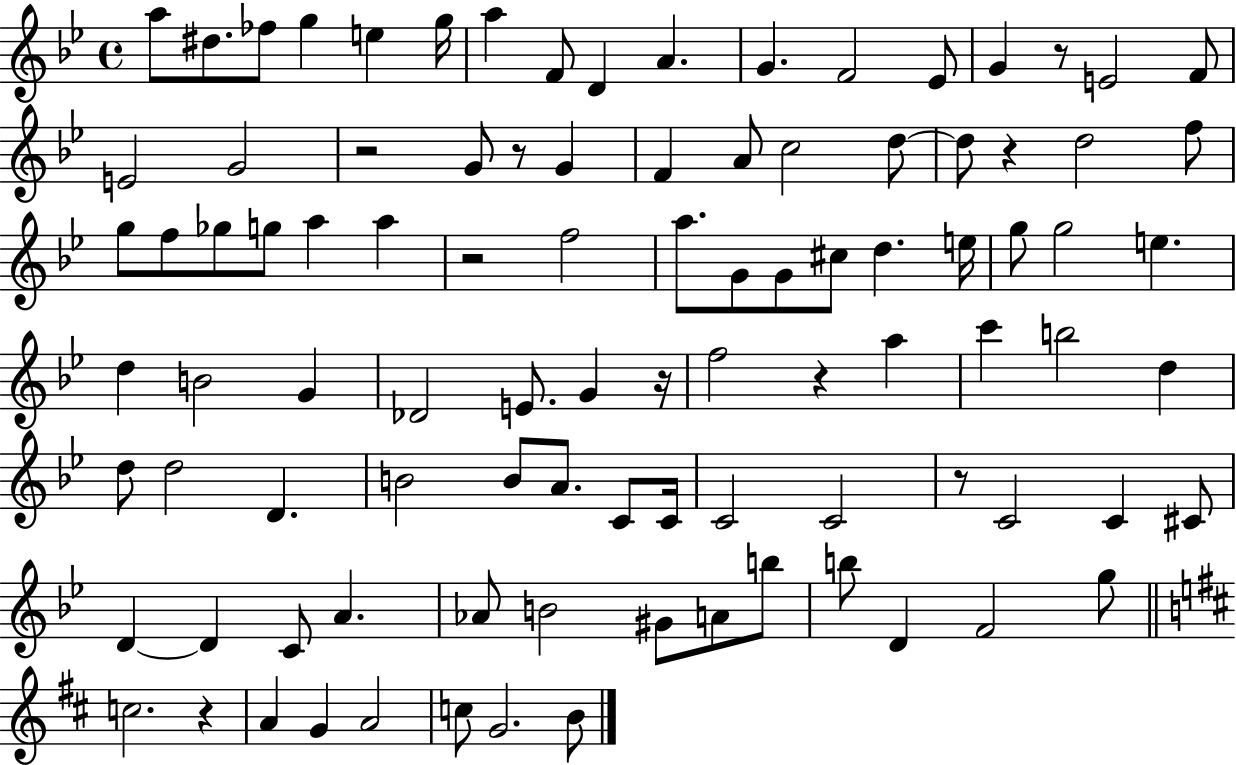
{
  \clef treble
  \time 4/4
  \defaultTimeSignature
  \key bes \major
  a''8 dis''8. fes''8 g''4 e''4 g''16 | a''4 f'8 d'4 a'4. | g'4. f'2 ees'8 | g'4 r8 e'2 f'8 | \break e'2 g'2 | r2 g'8 r8 g'4 | f'4 a'8 c''2 d''8~ | d''8 r4 d''2 f''8 | \break g''8 f''8 ges''8 g''8 a''4 a''4 | r2 f''2 | a''8. g'8 g'8 cis''8 d''4. e''16 | g''8 g''2 e''4. | \break d''4 b'2 g'4 | des'2 e'8. g'4 r16 | f''2 r4 a''4 | c'''4 b''2 d''4 | \break d''8 d''2 d'4. | b'2 b'8 a'8. c'8 c'16 | c'2 c'2 | r8 c'2 c'4 cis'8 | \break d'4~ d'4 c'8 a'4. | aes'8 b'2 gis'8 a'8 b''8 | b''8 d'4 f'2 g''8 | \bar "||" \break \key d \major c''2. r4 | a'4 g'4 a'2 | c''8 g'2. b'8 | \bar "|."
}